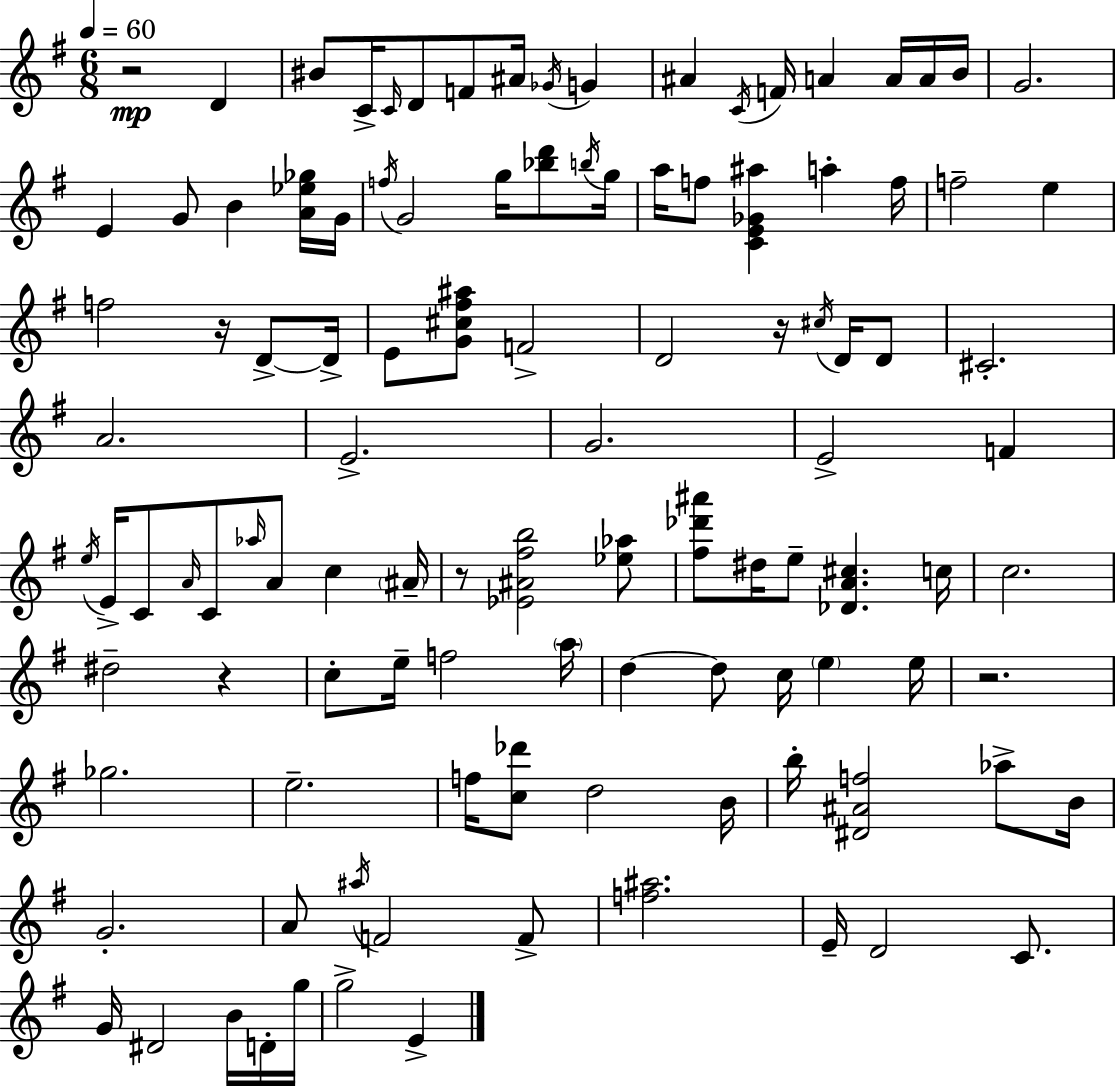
{
  \clef treble
  \numericTimeSignature
  \time 6/8
  \key g \major
  \tempo 4 = 60
  r2\mp d'4 | bis'8 c'16-> \grace { c'16 } d'8 f'8 ais'16 \acciaccatura { ges'16 } g'4 | ais'4 \acciaccatura { c'16 } f'16 a'4 a'16 a'16 b'16 | g'2. | \break e'4 g'8 b'4 <a' ees'' ges''>16 g'16 | \acciaccatura { f''16 } g'2 g''16 <bes'' d'''>8 \acciaccatura { b''16 } g''16 | a''16 f''8 <c' e' ges' ais''>4 a''4-. f''16 | f''2-- e''4 | \break f''2 r16 d'8->~ d'16-> | e'8 <g' cis'' fis'' ais''>8 f'2-> | d'2 r16 \acciaccatura { cis''16 } d'16 d'8 | cis'2.-. | \break a'2. | e'2.-> | g'2. | e'2-> f'4 | \break \acciaccatura { e''16 } e'16-> c'8 \grace { a'16 } c'8 \grace { aes''16 } a'8 c''4 \parenthesize ais'16-- | r8 <ees' ais' fis'' b''>2 <ees'' aes''>8 | <fis'' des''' ais'''>8 dis''16 e''8-- <des' a' cis''>4. c''16 | c''2. | \break dis''2-- r4 | c''8-. e''16-- f''2 \parenthesize a''16 | d''4~ d''8 c''16 \parenthesize e''4 e''16 | r2. | \break ges''2. | e''2.-- | f''16 <c'' des'''>8 d''2 b'16 | b''16-. <dis' ais' f''>2 aes''8-> b'16 | \break g'2.-. | a'8 \acciaccatura { ais''16 } f'2 f'8-> | <f'' ais''>2. | e'16-- d'2 c'8. | \break g'16 dis'2 b'16 d'16-. g''16 | g''2-> e'4-> | \bar "|."
}